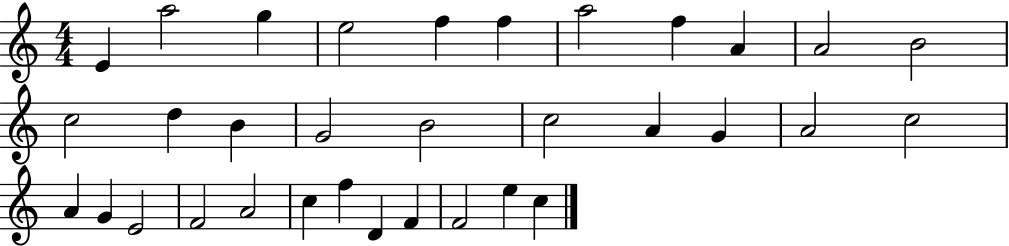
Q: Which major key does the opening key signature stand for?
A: C major